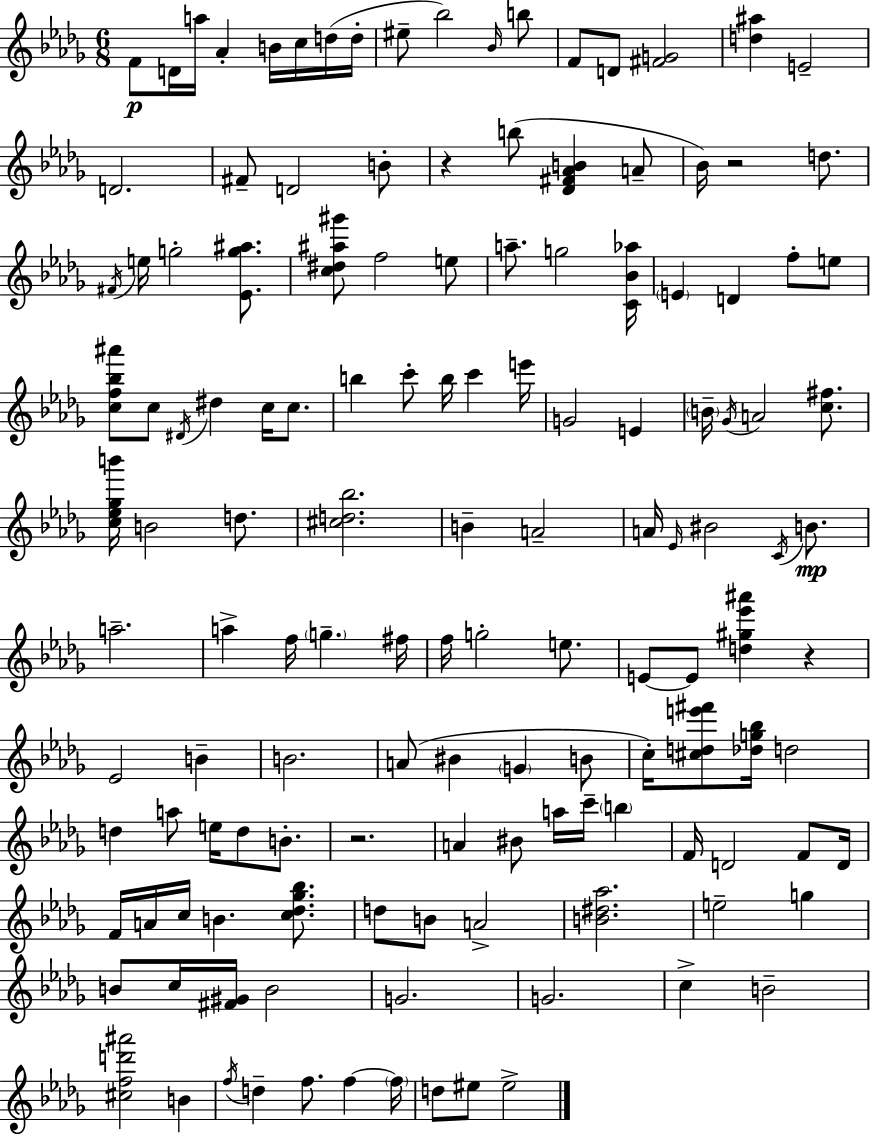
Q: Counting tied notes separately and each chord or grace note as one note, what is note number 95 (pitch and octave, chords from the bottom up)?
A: B4